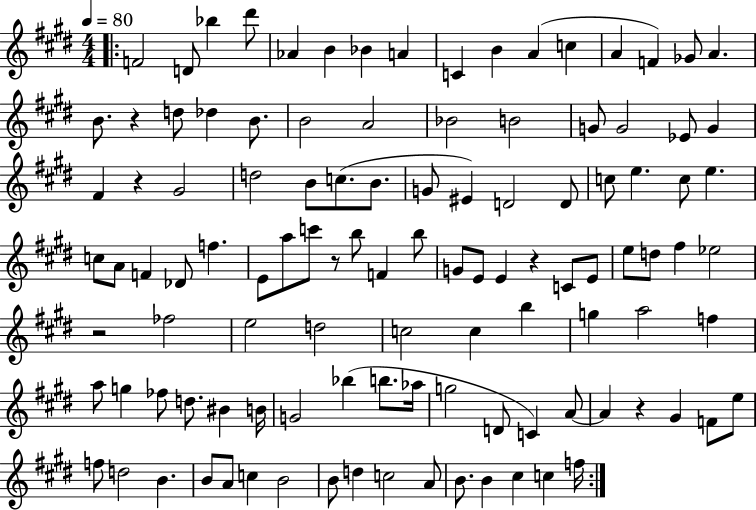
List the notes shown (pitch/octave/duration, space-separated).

F4/h D4/e Bb5/q D#6/e Ab4/q B4/q Bb4/q A4/q C4/q B4/q A4/q C5/q A4/q F4/q Gb4/e A4/q. B4/e. R/q D5/e Db5/q B4/e. B4/h A4/h Bb4/h B4/h G4/e G4/h Eb4/e G4/q F#4/q R/q G#4/h D5/h B4/e C5/e. B4/e. G4/e E#4/q D4/h D4/e C5/e E5/q. C5/e E5/q. C5/e A4/e F4/q Db4/e F5/q. E4/e A5/e C6/e R/e B5/e F4/q B5/e G4/e E4/e E4/q R/q C4/e E4/e E5/e D5/e F#5/q Eb5/h R/h Fb5/h E5/h D5/h C5/h C5/q B5/q G5/q A5/h F5/q A5/e G5/q Fb5/e D5/e. B#4/q B4/s G4/h Bb5/q B5/e. Ab5/s G5/h D4/e C4/q A4/e A4/q R/q G#4/q F4/e E5/e F5/e D5/h B4/q. B4/e A4/e C5/q B4/h B4/e D5/q C5/h A4/e B4/e. B4/q C#5/q C5/q F5/s